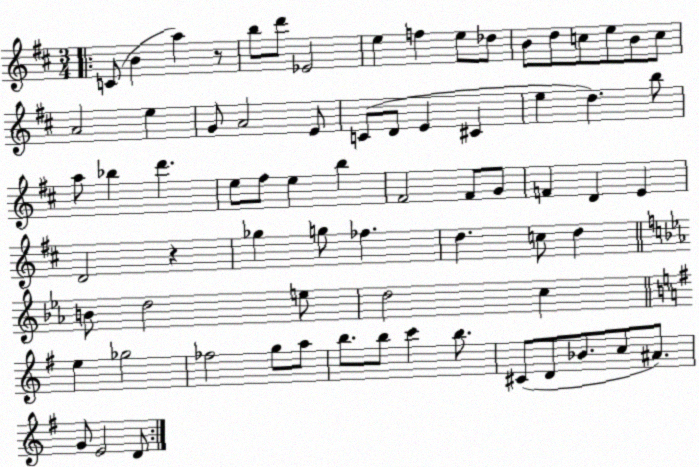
X:1
T:
M:3/4
L:1/8
K:D
|: (=C B2 a2) z | b d' _E4 | e2 =f2 e _d | B d =c e B =c |
A4 e2 | G A4 E | (=C D E2 ^C2 | e2 d3) b |
a _b2 d'3 | e f e2 b2 | F4 F G | =F2 D2 E2 |
D4 z2 | _g2 =g _f3 | d3 =c d2 ||
K:Eb
=B d4 =e | d4 c2 ||
K:G
e2 _g4 | _f4 g a | b3/2 b c'2 b3/2 | (^C D _B3/2 =c ^A3/2) |
G E4 D :|